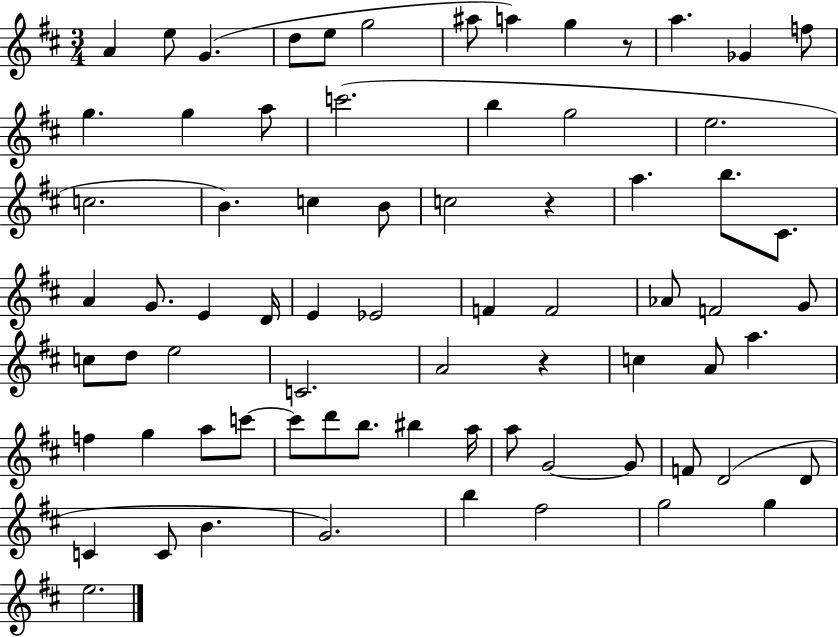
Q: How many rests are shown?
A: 3